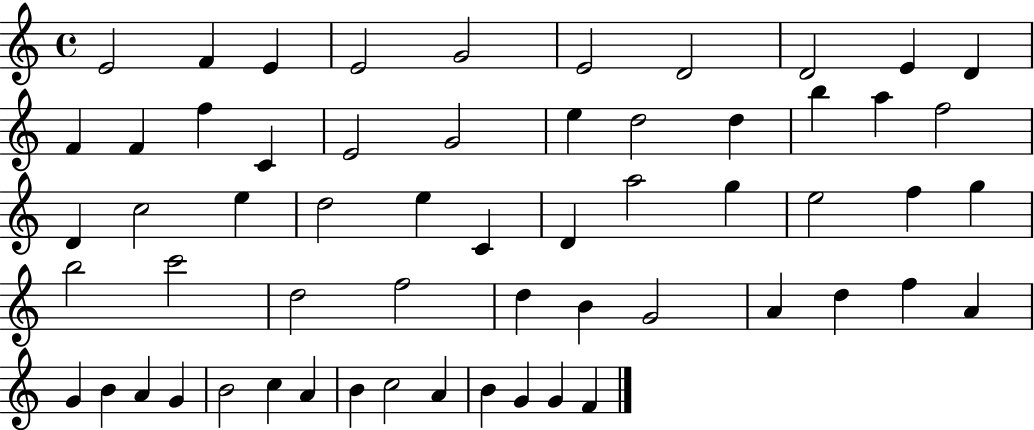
E4/h F4/q E4/q E4/h G4/h E4/h D4/h D4/h E4/q D4/q F4/q F4/q F5/q C4/q E4/h G4/h E5/q D5/h D5/q B5/q A5/q F5/h D4/q C5/h E5/q D5/h E5/q C4/q D4/q A5/h G5/q E5/h F5/q G5/q B5/h C6/h D5/h F5/h D5/q B4/q G4/h A4/q D5/q F5/q A4/q G4/q B4/q A4/q G4/q B4/h C5/q A4/q B4/q C5/h A4/q B4/q G4/q G4/q F4/q